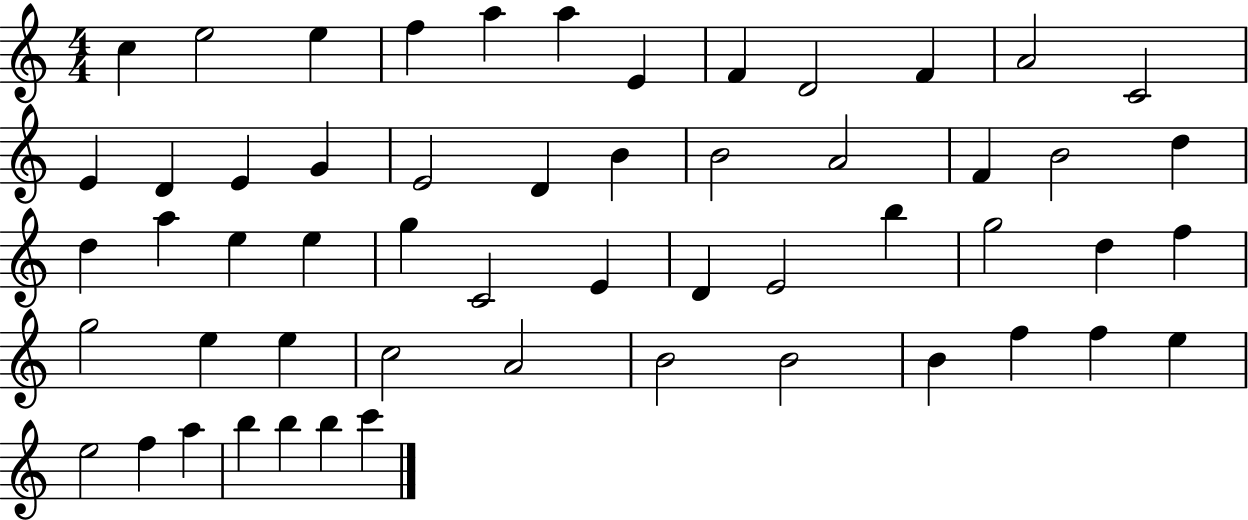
C5/q E5/h E5/q F5/q A5/q A5/q E4/q F4/q D4/h F4/q A4/h C4/h E4/q D4/q E4/q G4/q E4/h D4/q B4/q B4/h A4/h F4/q B4/h D5/q D5/q A5/q E5/q E5/q G5/q C4/h E4/q D4/q E4/h B5/q G5/h D5/q F5/q G5/h E5/q E5/q C5/h A4/h B4/h B4/h B4/q F5/q F5/q E5/q E5/h F5/q A5/q B5/q B5/q B5/q C6/q